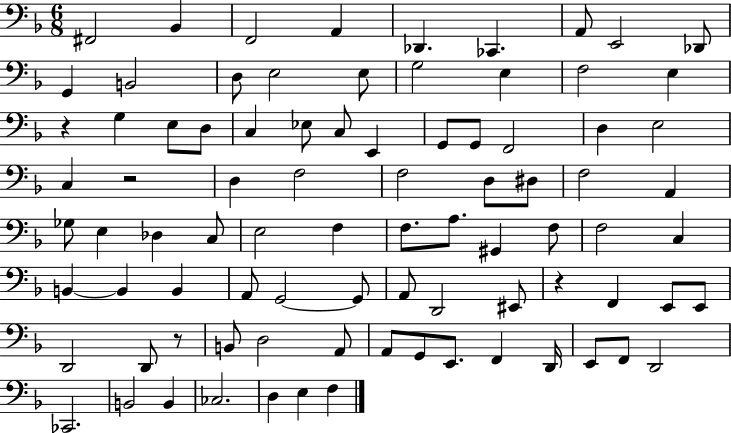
F#2/h Bb2/q F2/h A2/q Db2/q. Cb2/q. A2/e E2/h Db2/e G2/q B2/h D3/e E3/h E3/e G3/h E3/q F3/h E3/q R/q G3/q E3/e D3/e C3/q Eb3/e C3/e E2/q G2/e G2/e F2/h D3/q E3/h C3/q R/h D3/q F3/h F3/h D3/e D#3/e F3/h A2/q Gb3/e E3/q Db3/q C3/e E3/h F3/q F3/e. A3/e. G#2/q F3/e F3/h C3/q B2/q B2/q B2/q A2/e G2/h G2/e A2/e D2/h E#2/e R/q F2/q E2/e E2/e D2/h D2/e R/e B2/e D3/h A2/e A2/e G2/e E2/e. F2/q D2/s E2/e F2/e D2/h Cb2/h. B2/h B2/q Cb3/h. D3/q E3/q F3/q